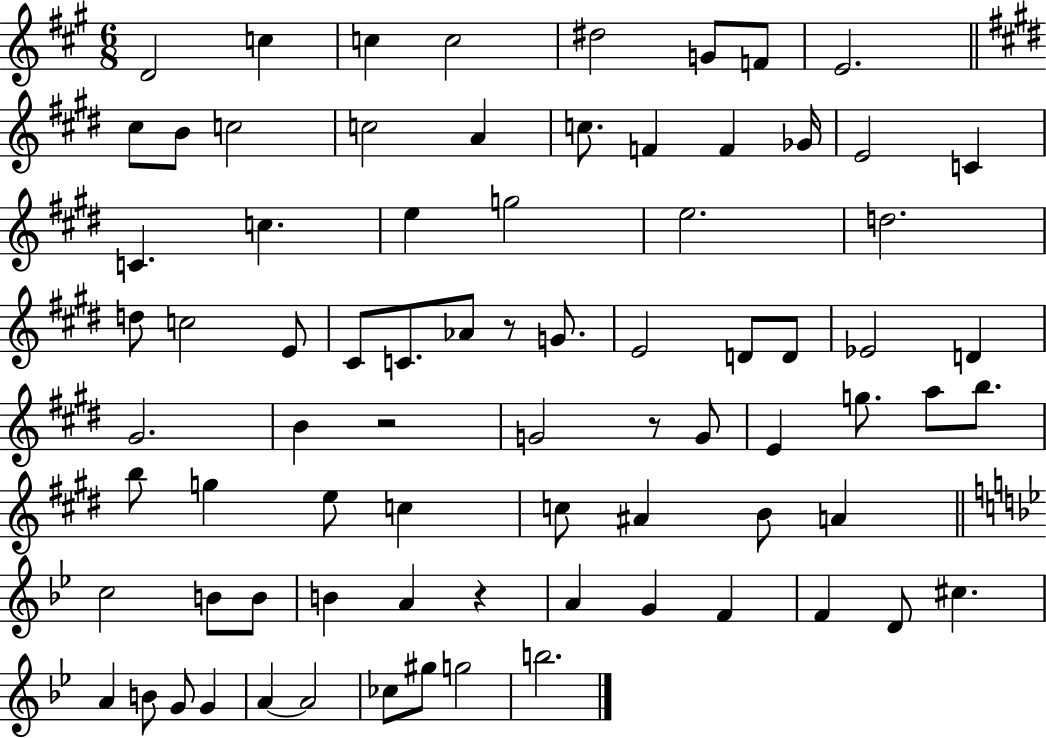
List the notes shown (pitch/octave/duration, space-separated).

D4/h C5/q C5/q C5/h D#5/h G4/e F4/e E4/h. C#5/e B4/e C5/h C5/h A4/q C5/e. F4/q F4/q Gb4/s E4/h C4/q C4/q. C5/q. E5/q G5/h E5/h. D5/h. D5/e C5/h E4/e C#4/e C4/e. Ab4/e R/e G4/e. E4/h D4/e D4/e Eb4/h D4/q G#4/h. B4/q R/h G4/h R/e G4/e E4/q G5/e. A5/e B5/e. B5/e G5/q E5/e C5/q C5/e A#4/q B4/e A4/q C5/h B4/e B4/e B4/q A4/q R/q A4/q G4/q F4/q F4/q D4/e C#5/q. A4/q B4/e G4/e G4/q A4/q A4/h Cb5/e G#5/e G5/h B5/h.